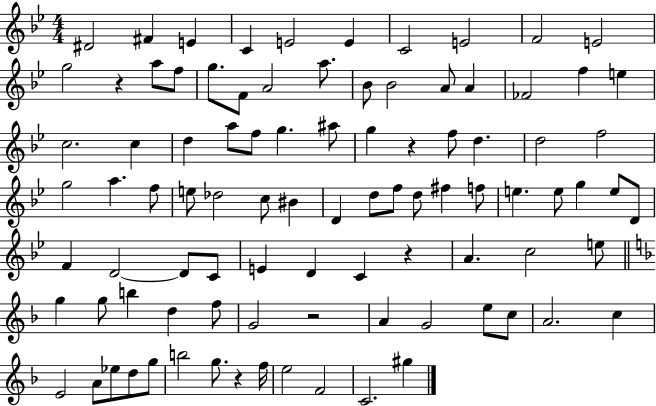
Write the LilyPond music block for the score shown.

{
  \clef treble
  \numericTimeSignature
  \time 4/4
  \key bes \major
  dis'2 fis'4 e'4 | c'4 e'2 e'4 | c'2 e'2 | f'2 e'2 | \break g''2 r4 a''8 f''8 | g''8. f'8 a'2 a''8. | bes'8 bes'2 a'8 a'4 | fes'2 f''4 e''4 | \break c''2. c''4 | d''4 a''8 f''8 g''4. ais''8 | g''4 r4 f''8 d''4. | d''2 f''2 | \break g''2 a''4. f''8 | e''8 des''2 c''8 bis'4 | d'4 d''8 f''8 d''8 fis''4 f''8 | e''4. e''8 g''4 e''8 d'8 | \break f'4 d'2~ d'8 c'8 | e'4 d'4 c'4 r4 | a'4. c''2 e''8 | \bar "||" \break \key f \major g''4 g''8 b''4 d''4 f''8 | g'2 r2 | a'4 g'2 e''8 c''8 | a'2. c''4 | \break e'2 a'8 ees''8 d''8 g''8 | b''2 g''8. r4 f''16 | e''2 f'2 | c'2. gis''4 | \break \bar "|."
}